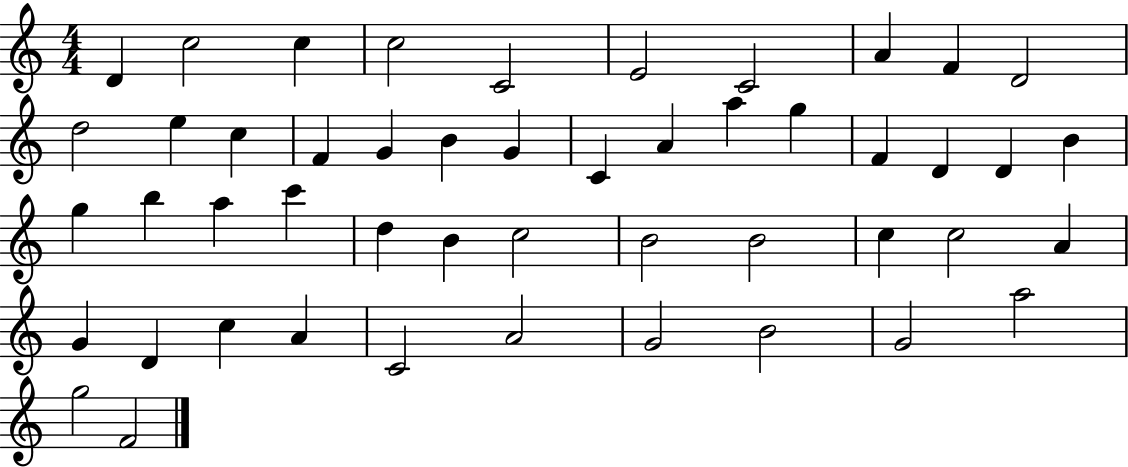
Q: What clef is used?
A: treble